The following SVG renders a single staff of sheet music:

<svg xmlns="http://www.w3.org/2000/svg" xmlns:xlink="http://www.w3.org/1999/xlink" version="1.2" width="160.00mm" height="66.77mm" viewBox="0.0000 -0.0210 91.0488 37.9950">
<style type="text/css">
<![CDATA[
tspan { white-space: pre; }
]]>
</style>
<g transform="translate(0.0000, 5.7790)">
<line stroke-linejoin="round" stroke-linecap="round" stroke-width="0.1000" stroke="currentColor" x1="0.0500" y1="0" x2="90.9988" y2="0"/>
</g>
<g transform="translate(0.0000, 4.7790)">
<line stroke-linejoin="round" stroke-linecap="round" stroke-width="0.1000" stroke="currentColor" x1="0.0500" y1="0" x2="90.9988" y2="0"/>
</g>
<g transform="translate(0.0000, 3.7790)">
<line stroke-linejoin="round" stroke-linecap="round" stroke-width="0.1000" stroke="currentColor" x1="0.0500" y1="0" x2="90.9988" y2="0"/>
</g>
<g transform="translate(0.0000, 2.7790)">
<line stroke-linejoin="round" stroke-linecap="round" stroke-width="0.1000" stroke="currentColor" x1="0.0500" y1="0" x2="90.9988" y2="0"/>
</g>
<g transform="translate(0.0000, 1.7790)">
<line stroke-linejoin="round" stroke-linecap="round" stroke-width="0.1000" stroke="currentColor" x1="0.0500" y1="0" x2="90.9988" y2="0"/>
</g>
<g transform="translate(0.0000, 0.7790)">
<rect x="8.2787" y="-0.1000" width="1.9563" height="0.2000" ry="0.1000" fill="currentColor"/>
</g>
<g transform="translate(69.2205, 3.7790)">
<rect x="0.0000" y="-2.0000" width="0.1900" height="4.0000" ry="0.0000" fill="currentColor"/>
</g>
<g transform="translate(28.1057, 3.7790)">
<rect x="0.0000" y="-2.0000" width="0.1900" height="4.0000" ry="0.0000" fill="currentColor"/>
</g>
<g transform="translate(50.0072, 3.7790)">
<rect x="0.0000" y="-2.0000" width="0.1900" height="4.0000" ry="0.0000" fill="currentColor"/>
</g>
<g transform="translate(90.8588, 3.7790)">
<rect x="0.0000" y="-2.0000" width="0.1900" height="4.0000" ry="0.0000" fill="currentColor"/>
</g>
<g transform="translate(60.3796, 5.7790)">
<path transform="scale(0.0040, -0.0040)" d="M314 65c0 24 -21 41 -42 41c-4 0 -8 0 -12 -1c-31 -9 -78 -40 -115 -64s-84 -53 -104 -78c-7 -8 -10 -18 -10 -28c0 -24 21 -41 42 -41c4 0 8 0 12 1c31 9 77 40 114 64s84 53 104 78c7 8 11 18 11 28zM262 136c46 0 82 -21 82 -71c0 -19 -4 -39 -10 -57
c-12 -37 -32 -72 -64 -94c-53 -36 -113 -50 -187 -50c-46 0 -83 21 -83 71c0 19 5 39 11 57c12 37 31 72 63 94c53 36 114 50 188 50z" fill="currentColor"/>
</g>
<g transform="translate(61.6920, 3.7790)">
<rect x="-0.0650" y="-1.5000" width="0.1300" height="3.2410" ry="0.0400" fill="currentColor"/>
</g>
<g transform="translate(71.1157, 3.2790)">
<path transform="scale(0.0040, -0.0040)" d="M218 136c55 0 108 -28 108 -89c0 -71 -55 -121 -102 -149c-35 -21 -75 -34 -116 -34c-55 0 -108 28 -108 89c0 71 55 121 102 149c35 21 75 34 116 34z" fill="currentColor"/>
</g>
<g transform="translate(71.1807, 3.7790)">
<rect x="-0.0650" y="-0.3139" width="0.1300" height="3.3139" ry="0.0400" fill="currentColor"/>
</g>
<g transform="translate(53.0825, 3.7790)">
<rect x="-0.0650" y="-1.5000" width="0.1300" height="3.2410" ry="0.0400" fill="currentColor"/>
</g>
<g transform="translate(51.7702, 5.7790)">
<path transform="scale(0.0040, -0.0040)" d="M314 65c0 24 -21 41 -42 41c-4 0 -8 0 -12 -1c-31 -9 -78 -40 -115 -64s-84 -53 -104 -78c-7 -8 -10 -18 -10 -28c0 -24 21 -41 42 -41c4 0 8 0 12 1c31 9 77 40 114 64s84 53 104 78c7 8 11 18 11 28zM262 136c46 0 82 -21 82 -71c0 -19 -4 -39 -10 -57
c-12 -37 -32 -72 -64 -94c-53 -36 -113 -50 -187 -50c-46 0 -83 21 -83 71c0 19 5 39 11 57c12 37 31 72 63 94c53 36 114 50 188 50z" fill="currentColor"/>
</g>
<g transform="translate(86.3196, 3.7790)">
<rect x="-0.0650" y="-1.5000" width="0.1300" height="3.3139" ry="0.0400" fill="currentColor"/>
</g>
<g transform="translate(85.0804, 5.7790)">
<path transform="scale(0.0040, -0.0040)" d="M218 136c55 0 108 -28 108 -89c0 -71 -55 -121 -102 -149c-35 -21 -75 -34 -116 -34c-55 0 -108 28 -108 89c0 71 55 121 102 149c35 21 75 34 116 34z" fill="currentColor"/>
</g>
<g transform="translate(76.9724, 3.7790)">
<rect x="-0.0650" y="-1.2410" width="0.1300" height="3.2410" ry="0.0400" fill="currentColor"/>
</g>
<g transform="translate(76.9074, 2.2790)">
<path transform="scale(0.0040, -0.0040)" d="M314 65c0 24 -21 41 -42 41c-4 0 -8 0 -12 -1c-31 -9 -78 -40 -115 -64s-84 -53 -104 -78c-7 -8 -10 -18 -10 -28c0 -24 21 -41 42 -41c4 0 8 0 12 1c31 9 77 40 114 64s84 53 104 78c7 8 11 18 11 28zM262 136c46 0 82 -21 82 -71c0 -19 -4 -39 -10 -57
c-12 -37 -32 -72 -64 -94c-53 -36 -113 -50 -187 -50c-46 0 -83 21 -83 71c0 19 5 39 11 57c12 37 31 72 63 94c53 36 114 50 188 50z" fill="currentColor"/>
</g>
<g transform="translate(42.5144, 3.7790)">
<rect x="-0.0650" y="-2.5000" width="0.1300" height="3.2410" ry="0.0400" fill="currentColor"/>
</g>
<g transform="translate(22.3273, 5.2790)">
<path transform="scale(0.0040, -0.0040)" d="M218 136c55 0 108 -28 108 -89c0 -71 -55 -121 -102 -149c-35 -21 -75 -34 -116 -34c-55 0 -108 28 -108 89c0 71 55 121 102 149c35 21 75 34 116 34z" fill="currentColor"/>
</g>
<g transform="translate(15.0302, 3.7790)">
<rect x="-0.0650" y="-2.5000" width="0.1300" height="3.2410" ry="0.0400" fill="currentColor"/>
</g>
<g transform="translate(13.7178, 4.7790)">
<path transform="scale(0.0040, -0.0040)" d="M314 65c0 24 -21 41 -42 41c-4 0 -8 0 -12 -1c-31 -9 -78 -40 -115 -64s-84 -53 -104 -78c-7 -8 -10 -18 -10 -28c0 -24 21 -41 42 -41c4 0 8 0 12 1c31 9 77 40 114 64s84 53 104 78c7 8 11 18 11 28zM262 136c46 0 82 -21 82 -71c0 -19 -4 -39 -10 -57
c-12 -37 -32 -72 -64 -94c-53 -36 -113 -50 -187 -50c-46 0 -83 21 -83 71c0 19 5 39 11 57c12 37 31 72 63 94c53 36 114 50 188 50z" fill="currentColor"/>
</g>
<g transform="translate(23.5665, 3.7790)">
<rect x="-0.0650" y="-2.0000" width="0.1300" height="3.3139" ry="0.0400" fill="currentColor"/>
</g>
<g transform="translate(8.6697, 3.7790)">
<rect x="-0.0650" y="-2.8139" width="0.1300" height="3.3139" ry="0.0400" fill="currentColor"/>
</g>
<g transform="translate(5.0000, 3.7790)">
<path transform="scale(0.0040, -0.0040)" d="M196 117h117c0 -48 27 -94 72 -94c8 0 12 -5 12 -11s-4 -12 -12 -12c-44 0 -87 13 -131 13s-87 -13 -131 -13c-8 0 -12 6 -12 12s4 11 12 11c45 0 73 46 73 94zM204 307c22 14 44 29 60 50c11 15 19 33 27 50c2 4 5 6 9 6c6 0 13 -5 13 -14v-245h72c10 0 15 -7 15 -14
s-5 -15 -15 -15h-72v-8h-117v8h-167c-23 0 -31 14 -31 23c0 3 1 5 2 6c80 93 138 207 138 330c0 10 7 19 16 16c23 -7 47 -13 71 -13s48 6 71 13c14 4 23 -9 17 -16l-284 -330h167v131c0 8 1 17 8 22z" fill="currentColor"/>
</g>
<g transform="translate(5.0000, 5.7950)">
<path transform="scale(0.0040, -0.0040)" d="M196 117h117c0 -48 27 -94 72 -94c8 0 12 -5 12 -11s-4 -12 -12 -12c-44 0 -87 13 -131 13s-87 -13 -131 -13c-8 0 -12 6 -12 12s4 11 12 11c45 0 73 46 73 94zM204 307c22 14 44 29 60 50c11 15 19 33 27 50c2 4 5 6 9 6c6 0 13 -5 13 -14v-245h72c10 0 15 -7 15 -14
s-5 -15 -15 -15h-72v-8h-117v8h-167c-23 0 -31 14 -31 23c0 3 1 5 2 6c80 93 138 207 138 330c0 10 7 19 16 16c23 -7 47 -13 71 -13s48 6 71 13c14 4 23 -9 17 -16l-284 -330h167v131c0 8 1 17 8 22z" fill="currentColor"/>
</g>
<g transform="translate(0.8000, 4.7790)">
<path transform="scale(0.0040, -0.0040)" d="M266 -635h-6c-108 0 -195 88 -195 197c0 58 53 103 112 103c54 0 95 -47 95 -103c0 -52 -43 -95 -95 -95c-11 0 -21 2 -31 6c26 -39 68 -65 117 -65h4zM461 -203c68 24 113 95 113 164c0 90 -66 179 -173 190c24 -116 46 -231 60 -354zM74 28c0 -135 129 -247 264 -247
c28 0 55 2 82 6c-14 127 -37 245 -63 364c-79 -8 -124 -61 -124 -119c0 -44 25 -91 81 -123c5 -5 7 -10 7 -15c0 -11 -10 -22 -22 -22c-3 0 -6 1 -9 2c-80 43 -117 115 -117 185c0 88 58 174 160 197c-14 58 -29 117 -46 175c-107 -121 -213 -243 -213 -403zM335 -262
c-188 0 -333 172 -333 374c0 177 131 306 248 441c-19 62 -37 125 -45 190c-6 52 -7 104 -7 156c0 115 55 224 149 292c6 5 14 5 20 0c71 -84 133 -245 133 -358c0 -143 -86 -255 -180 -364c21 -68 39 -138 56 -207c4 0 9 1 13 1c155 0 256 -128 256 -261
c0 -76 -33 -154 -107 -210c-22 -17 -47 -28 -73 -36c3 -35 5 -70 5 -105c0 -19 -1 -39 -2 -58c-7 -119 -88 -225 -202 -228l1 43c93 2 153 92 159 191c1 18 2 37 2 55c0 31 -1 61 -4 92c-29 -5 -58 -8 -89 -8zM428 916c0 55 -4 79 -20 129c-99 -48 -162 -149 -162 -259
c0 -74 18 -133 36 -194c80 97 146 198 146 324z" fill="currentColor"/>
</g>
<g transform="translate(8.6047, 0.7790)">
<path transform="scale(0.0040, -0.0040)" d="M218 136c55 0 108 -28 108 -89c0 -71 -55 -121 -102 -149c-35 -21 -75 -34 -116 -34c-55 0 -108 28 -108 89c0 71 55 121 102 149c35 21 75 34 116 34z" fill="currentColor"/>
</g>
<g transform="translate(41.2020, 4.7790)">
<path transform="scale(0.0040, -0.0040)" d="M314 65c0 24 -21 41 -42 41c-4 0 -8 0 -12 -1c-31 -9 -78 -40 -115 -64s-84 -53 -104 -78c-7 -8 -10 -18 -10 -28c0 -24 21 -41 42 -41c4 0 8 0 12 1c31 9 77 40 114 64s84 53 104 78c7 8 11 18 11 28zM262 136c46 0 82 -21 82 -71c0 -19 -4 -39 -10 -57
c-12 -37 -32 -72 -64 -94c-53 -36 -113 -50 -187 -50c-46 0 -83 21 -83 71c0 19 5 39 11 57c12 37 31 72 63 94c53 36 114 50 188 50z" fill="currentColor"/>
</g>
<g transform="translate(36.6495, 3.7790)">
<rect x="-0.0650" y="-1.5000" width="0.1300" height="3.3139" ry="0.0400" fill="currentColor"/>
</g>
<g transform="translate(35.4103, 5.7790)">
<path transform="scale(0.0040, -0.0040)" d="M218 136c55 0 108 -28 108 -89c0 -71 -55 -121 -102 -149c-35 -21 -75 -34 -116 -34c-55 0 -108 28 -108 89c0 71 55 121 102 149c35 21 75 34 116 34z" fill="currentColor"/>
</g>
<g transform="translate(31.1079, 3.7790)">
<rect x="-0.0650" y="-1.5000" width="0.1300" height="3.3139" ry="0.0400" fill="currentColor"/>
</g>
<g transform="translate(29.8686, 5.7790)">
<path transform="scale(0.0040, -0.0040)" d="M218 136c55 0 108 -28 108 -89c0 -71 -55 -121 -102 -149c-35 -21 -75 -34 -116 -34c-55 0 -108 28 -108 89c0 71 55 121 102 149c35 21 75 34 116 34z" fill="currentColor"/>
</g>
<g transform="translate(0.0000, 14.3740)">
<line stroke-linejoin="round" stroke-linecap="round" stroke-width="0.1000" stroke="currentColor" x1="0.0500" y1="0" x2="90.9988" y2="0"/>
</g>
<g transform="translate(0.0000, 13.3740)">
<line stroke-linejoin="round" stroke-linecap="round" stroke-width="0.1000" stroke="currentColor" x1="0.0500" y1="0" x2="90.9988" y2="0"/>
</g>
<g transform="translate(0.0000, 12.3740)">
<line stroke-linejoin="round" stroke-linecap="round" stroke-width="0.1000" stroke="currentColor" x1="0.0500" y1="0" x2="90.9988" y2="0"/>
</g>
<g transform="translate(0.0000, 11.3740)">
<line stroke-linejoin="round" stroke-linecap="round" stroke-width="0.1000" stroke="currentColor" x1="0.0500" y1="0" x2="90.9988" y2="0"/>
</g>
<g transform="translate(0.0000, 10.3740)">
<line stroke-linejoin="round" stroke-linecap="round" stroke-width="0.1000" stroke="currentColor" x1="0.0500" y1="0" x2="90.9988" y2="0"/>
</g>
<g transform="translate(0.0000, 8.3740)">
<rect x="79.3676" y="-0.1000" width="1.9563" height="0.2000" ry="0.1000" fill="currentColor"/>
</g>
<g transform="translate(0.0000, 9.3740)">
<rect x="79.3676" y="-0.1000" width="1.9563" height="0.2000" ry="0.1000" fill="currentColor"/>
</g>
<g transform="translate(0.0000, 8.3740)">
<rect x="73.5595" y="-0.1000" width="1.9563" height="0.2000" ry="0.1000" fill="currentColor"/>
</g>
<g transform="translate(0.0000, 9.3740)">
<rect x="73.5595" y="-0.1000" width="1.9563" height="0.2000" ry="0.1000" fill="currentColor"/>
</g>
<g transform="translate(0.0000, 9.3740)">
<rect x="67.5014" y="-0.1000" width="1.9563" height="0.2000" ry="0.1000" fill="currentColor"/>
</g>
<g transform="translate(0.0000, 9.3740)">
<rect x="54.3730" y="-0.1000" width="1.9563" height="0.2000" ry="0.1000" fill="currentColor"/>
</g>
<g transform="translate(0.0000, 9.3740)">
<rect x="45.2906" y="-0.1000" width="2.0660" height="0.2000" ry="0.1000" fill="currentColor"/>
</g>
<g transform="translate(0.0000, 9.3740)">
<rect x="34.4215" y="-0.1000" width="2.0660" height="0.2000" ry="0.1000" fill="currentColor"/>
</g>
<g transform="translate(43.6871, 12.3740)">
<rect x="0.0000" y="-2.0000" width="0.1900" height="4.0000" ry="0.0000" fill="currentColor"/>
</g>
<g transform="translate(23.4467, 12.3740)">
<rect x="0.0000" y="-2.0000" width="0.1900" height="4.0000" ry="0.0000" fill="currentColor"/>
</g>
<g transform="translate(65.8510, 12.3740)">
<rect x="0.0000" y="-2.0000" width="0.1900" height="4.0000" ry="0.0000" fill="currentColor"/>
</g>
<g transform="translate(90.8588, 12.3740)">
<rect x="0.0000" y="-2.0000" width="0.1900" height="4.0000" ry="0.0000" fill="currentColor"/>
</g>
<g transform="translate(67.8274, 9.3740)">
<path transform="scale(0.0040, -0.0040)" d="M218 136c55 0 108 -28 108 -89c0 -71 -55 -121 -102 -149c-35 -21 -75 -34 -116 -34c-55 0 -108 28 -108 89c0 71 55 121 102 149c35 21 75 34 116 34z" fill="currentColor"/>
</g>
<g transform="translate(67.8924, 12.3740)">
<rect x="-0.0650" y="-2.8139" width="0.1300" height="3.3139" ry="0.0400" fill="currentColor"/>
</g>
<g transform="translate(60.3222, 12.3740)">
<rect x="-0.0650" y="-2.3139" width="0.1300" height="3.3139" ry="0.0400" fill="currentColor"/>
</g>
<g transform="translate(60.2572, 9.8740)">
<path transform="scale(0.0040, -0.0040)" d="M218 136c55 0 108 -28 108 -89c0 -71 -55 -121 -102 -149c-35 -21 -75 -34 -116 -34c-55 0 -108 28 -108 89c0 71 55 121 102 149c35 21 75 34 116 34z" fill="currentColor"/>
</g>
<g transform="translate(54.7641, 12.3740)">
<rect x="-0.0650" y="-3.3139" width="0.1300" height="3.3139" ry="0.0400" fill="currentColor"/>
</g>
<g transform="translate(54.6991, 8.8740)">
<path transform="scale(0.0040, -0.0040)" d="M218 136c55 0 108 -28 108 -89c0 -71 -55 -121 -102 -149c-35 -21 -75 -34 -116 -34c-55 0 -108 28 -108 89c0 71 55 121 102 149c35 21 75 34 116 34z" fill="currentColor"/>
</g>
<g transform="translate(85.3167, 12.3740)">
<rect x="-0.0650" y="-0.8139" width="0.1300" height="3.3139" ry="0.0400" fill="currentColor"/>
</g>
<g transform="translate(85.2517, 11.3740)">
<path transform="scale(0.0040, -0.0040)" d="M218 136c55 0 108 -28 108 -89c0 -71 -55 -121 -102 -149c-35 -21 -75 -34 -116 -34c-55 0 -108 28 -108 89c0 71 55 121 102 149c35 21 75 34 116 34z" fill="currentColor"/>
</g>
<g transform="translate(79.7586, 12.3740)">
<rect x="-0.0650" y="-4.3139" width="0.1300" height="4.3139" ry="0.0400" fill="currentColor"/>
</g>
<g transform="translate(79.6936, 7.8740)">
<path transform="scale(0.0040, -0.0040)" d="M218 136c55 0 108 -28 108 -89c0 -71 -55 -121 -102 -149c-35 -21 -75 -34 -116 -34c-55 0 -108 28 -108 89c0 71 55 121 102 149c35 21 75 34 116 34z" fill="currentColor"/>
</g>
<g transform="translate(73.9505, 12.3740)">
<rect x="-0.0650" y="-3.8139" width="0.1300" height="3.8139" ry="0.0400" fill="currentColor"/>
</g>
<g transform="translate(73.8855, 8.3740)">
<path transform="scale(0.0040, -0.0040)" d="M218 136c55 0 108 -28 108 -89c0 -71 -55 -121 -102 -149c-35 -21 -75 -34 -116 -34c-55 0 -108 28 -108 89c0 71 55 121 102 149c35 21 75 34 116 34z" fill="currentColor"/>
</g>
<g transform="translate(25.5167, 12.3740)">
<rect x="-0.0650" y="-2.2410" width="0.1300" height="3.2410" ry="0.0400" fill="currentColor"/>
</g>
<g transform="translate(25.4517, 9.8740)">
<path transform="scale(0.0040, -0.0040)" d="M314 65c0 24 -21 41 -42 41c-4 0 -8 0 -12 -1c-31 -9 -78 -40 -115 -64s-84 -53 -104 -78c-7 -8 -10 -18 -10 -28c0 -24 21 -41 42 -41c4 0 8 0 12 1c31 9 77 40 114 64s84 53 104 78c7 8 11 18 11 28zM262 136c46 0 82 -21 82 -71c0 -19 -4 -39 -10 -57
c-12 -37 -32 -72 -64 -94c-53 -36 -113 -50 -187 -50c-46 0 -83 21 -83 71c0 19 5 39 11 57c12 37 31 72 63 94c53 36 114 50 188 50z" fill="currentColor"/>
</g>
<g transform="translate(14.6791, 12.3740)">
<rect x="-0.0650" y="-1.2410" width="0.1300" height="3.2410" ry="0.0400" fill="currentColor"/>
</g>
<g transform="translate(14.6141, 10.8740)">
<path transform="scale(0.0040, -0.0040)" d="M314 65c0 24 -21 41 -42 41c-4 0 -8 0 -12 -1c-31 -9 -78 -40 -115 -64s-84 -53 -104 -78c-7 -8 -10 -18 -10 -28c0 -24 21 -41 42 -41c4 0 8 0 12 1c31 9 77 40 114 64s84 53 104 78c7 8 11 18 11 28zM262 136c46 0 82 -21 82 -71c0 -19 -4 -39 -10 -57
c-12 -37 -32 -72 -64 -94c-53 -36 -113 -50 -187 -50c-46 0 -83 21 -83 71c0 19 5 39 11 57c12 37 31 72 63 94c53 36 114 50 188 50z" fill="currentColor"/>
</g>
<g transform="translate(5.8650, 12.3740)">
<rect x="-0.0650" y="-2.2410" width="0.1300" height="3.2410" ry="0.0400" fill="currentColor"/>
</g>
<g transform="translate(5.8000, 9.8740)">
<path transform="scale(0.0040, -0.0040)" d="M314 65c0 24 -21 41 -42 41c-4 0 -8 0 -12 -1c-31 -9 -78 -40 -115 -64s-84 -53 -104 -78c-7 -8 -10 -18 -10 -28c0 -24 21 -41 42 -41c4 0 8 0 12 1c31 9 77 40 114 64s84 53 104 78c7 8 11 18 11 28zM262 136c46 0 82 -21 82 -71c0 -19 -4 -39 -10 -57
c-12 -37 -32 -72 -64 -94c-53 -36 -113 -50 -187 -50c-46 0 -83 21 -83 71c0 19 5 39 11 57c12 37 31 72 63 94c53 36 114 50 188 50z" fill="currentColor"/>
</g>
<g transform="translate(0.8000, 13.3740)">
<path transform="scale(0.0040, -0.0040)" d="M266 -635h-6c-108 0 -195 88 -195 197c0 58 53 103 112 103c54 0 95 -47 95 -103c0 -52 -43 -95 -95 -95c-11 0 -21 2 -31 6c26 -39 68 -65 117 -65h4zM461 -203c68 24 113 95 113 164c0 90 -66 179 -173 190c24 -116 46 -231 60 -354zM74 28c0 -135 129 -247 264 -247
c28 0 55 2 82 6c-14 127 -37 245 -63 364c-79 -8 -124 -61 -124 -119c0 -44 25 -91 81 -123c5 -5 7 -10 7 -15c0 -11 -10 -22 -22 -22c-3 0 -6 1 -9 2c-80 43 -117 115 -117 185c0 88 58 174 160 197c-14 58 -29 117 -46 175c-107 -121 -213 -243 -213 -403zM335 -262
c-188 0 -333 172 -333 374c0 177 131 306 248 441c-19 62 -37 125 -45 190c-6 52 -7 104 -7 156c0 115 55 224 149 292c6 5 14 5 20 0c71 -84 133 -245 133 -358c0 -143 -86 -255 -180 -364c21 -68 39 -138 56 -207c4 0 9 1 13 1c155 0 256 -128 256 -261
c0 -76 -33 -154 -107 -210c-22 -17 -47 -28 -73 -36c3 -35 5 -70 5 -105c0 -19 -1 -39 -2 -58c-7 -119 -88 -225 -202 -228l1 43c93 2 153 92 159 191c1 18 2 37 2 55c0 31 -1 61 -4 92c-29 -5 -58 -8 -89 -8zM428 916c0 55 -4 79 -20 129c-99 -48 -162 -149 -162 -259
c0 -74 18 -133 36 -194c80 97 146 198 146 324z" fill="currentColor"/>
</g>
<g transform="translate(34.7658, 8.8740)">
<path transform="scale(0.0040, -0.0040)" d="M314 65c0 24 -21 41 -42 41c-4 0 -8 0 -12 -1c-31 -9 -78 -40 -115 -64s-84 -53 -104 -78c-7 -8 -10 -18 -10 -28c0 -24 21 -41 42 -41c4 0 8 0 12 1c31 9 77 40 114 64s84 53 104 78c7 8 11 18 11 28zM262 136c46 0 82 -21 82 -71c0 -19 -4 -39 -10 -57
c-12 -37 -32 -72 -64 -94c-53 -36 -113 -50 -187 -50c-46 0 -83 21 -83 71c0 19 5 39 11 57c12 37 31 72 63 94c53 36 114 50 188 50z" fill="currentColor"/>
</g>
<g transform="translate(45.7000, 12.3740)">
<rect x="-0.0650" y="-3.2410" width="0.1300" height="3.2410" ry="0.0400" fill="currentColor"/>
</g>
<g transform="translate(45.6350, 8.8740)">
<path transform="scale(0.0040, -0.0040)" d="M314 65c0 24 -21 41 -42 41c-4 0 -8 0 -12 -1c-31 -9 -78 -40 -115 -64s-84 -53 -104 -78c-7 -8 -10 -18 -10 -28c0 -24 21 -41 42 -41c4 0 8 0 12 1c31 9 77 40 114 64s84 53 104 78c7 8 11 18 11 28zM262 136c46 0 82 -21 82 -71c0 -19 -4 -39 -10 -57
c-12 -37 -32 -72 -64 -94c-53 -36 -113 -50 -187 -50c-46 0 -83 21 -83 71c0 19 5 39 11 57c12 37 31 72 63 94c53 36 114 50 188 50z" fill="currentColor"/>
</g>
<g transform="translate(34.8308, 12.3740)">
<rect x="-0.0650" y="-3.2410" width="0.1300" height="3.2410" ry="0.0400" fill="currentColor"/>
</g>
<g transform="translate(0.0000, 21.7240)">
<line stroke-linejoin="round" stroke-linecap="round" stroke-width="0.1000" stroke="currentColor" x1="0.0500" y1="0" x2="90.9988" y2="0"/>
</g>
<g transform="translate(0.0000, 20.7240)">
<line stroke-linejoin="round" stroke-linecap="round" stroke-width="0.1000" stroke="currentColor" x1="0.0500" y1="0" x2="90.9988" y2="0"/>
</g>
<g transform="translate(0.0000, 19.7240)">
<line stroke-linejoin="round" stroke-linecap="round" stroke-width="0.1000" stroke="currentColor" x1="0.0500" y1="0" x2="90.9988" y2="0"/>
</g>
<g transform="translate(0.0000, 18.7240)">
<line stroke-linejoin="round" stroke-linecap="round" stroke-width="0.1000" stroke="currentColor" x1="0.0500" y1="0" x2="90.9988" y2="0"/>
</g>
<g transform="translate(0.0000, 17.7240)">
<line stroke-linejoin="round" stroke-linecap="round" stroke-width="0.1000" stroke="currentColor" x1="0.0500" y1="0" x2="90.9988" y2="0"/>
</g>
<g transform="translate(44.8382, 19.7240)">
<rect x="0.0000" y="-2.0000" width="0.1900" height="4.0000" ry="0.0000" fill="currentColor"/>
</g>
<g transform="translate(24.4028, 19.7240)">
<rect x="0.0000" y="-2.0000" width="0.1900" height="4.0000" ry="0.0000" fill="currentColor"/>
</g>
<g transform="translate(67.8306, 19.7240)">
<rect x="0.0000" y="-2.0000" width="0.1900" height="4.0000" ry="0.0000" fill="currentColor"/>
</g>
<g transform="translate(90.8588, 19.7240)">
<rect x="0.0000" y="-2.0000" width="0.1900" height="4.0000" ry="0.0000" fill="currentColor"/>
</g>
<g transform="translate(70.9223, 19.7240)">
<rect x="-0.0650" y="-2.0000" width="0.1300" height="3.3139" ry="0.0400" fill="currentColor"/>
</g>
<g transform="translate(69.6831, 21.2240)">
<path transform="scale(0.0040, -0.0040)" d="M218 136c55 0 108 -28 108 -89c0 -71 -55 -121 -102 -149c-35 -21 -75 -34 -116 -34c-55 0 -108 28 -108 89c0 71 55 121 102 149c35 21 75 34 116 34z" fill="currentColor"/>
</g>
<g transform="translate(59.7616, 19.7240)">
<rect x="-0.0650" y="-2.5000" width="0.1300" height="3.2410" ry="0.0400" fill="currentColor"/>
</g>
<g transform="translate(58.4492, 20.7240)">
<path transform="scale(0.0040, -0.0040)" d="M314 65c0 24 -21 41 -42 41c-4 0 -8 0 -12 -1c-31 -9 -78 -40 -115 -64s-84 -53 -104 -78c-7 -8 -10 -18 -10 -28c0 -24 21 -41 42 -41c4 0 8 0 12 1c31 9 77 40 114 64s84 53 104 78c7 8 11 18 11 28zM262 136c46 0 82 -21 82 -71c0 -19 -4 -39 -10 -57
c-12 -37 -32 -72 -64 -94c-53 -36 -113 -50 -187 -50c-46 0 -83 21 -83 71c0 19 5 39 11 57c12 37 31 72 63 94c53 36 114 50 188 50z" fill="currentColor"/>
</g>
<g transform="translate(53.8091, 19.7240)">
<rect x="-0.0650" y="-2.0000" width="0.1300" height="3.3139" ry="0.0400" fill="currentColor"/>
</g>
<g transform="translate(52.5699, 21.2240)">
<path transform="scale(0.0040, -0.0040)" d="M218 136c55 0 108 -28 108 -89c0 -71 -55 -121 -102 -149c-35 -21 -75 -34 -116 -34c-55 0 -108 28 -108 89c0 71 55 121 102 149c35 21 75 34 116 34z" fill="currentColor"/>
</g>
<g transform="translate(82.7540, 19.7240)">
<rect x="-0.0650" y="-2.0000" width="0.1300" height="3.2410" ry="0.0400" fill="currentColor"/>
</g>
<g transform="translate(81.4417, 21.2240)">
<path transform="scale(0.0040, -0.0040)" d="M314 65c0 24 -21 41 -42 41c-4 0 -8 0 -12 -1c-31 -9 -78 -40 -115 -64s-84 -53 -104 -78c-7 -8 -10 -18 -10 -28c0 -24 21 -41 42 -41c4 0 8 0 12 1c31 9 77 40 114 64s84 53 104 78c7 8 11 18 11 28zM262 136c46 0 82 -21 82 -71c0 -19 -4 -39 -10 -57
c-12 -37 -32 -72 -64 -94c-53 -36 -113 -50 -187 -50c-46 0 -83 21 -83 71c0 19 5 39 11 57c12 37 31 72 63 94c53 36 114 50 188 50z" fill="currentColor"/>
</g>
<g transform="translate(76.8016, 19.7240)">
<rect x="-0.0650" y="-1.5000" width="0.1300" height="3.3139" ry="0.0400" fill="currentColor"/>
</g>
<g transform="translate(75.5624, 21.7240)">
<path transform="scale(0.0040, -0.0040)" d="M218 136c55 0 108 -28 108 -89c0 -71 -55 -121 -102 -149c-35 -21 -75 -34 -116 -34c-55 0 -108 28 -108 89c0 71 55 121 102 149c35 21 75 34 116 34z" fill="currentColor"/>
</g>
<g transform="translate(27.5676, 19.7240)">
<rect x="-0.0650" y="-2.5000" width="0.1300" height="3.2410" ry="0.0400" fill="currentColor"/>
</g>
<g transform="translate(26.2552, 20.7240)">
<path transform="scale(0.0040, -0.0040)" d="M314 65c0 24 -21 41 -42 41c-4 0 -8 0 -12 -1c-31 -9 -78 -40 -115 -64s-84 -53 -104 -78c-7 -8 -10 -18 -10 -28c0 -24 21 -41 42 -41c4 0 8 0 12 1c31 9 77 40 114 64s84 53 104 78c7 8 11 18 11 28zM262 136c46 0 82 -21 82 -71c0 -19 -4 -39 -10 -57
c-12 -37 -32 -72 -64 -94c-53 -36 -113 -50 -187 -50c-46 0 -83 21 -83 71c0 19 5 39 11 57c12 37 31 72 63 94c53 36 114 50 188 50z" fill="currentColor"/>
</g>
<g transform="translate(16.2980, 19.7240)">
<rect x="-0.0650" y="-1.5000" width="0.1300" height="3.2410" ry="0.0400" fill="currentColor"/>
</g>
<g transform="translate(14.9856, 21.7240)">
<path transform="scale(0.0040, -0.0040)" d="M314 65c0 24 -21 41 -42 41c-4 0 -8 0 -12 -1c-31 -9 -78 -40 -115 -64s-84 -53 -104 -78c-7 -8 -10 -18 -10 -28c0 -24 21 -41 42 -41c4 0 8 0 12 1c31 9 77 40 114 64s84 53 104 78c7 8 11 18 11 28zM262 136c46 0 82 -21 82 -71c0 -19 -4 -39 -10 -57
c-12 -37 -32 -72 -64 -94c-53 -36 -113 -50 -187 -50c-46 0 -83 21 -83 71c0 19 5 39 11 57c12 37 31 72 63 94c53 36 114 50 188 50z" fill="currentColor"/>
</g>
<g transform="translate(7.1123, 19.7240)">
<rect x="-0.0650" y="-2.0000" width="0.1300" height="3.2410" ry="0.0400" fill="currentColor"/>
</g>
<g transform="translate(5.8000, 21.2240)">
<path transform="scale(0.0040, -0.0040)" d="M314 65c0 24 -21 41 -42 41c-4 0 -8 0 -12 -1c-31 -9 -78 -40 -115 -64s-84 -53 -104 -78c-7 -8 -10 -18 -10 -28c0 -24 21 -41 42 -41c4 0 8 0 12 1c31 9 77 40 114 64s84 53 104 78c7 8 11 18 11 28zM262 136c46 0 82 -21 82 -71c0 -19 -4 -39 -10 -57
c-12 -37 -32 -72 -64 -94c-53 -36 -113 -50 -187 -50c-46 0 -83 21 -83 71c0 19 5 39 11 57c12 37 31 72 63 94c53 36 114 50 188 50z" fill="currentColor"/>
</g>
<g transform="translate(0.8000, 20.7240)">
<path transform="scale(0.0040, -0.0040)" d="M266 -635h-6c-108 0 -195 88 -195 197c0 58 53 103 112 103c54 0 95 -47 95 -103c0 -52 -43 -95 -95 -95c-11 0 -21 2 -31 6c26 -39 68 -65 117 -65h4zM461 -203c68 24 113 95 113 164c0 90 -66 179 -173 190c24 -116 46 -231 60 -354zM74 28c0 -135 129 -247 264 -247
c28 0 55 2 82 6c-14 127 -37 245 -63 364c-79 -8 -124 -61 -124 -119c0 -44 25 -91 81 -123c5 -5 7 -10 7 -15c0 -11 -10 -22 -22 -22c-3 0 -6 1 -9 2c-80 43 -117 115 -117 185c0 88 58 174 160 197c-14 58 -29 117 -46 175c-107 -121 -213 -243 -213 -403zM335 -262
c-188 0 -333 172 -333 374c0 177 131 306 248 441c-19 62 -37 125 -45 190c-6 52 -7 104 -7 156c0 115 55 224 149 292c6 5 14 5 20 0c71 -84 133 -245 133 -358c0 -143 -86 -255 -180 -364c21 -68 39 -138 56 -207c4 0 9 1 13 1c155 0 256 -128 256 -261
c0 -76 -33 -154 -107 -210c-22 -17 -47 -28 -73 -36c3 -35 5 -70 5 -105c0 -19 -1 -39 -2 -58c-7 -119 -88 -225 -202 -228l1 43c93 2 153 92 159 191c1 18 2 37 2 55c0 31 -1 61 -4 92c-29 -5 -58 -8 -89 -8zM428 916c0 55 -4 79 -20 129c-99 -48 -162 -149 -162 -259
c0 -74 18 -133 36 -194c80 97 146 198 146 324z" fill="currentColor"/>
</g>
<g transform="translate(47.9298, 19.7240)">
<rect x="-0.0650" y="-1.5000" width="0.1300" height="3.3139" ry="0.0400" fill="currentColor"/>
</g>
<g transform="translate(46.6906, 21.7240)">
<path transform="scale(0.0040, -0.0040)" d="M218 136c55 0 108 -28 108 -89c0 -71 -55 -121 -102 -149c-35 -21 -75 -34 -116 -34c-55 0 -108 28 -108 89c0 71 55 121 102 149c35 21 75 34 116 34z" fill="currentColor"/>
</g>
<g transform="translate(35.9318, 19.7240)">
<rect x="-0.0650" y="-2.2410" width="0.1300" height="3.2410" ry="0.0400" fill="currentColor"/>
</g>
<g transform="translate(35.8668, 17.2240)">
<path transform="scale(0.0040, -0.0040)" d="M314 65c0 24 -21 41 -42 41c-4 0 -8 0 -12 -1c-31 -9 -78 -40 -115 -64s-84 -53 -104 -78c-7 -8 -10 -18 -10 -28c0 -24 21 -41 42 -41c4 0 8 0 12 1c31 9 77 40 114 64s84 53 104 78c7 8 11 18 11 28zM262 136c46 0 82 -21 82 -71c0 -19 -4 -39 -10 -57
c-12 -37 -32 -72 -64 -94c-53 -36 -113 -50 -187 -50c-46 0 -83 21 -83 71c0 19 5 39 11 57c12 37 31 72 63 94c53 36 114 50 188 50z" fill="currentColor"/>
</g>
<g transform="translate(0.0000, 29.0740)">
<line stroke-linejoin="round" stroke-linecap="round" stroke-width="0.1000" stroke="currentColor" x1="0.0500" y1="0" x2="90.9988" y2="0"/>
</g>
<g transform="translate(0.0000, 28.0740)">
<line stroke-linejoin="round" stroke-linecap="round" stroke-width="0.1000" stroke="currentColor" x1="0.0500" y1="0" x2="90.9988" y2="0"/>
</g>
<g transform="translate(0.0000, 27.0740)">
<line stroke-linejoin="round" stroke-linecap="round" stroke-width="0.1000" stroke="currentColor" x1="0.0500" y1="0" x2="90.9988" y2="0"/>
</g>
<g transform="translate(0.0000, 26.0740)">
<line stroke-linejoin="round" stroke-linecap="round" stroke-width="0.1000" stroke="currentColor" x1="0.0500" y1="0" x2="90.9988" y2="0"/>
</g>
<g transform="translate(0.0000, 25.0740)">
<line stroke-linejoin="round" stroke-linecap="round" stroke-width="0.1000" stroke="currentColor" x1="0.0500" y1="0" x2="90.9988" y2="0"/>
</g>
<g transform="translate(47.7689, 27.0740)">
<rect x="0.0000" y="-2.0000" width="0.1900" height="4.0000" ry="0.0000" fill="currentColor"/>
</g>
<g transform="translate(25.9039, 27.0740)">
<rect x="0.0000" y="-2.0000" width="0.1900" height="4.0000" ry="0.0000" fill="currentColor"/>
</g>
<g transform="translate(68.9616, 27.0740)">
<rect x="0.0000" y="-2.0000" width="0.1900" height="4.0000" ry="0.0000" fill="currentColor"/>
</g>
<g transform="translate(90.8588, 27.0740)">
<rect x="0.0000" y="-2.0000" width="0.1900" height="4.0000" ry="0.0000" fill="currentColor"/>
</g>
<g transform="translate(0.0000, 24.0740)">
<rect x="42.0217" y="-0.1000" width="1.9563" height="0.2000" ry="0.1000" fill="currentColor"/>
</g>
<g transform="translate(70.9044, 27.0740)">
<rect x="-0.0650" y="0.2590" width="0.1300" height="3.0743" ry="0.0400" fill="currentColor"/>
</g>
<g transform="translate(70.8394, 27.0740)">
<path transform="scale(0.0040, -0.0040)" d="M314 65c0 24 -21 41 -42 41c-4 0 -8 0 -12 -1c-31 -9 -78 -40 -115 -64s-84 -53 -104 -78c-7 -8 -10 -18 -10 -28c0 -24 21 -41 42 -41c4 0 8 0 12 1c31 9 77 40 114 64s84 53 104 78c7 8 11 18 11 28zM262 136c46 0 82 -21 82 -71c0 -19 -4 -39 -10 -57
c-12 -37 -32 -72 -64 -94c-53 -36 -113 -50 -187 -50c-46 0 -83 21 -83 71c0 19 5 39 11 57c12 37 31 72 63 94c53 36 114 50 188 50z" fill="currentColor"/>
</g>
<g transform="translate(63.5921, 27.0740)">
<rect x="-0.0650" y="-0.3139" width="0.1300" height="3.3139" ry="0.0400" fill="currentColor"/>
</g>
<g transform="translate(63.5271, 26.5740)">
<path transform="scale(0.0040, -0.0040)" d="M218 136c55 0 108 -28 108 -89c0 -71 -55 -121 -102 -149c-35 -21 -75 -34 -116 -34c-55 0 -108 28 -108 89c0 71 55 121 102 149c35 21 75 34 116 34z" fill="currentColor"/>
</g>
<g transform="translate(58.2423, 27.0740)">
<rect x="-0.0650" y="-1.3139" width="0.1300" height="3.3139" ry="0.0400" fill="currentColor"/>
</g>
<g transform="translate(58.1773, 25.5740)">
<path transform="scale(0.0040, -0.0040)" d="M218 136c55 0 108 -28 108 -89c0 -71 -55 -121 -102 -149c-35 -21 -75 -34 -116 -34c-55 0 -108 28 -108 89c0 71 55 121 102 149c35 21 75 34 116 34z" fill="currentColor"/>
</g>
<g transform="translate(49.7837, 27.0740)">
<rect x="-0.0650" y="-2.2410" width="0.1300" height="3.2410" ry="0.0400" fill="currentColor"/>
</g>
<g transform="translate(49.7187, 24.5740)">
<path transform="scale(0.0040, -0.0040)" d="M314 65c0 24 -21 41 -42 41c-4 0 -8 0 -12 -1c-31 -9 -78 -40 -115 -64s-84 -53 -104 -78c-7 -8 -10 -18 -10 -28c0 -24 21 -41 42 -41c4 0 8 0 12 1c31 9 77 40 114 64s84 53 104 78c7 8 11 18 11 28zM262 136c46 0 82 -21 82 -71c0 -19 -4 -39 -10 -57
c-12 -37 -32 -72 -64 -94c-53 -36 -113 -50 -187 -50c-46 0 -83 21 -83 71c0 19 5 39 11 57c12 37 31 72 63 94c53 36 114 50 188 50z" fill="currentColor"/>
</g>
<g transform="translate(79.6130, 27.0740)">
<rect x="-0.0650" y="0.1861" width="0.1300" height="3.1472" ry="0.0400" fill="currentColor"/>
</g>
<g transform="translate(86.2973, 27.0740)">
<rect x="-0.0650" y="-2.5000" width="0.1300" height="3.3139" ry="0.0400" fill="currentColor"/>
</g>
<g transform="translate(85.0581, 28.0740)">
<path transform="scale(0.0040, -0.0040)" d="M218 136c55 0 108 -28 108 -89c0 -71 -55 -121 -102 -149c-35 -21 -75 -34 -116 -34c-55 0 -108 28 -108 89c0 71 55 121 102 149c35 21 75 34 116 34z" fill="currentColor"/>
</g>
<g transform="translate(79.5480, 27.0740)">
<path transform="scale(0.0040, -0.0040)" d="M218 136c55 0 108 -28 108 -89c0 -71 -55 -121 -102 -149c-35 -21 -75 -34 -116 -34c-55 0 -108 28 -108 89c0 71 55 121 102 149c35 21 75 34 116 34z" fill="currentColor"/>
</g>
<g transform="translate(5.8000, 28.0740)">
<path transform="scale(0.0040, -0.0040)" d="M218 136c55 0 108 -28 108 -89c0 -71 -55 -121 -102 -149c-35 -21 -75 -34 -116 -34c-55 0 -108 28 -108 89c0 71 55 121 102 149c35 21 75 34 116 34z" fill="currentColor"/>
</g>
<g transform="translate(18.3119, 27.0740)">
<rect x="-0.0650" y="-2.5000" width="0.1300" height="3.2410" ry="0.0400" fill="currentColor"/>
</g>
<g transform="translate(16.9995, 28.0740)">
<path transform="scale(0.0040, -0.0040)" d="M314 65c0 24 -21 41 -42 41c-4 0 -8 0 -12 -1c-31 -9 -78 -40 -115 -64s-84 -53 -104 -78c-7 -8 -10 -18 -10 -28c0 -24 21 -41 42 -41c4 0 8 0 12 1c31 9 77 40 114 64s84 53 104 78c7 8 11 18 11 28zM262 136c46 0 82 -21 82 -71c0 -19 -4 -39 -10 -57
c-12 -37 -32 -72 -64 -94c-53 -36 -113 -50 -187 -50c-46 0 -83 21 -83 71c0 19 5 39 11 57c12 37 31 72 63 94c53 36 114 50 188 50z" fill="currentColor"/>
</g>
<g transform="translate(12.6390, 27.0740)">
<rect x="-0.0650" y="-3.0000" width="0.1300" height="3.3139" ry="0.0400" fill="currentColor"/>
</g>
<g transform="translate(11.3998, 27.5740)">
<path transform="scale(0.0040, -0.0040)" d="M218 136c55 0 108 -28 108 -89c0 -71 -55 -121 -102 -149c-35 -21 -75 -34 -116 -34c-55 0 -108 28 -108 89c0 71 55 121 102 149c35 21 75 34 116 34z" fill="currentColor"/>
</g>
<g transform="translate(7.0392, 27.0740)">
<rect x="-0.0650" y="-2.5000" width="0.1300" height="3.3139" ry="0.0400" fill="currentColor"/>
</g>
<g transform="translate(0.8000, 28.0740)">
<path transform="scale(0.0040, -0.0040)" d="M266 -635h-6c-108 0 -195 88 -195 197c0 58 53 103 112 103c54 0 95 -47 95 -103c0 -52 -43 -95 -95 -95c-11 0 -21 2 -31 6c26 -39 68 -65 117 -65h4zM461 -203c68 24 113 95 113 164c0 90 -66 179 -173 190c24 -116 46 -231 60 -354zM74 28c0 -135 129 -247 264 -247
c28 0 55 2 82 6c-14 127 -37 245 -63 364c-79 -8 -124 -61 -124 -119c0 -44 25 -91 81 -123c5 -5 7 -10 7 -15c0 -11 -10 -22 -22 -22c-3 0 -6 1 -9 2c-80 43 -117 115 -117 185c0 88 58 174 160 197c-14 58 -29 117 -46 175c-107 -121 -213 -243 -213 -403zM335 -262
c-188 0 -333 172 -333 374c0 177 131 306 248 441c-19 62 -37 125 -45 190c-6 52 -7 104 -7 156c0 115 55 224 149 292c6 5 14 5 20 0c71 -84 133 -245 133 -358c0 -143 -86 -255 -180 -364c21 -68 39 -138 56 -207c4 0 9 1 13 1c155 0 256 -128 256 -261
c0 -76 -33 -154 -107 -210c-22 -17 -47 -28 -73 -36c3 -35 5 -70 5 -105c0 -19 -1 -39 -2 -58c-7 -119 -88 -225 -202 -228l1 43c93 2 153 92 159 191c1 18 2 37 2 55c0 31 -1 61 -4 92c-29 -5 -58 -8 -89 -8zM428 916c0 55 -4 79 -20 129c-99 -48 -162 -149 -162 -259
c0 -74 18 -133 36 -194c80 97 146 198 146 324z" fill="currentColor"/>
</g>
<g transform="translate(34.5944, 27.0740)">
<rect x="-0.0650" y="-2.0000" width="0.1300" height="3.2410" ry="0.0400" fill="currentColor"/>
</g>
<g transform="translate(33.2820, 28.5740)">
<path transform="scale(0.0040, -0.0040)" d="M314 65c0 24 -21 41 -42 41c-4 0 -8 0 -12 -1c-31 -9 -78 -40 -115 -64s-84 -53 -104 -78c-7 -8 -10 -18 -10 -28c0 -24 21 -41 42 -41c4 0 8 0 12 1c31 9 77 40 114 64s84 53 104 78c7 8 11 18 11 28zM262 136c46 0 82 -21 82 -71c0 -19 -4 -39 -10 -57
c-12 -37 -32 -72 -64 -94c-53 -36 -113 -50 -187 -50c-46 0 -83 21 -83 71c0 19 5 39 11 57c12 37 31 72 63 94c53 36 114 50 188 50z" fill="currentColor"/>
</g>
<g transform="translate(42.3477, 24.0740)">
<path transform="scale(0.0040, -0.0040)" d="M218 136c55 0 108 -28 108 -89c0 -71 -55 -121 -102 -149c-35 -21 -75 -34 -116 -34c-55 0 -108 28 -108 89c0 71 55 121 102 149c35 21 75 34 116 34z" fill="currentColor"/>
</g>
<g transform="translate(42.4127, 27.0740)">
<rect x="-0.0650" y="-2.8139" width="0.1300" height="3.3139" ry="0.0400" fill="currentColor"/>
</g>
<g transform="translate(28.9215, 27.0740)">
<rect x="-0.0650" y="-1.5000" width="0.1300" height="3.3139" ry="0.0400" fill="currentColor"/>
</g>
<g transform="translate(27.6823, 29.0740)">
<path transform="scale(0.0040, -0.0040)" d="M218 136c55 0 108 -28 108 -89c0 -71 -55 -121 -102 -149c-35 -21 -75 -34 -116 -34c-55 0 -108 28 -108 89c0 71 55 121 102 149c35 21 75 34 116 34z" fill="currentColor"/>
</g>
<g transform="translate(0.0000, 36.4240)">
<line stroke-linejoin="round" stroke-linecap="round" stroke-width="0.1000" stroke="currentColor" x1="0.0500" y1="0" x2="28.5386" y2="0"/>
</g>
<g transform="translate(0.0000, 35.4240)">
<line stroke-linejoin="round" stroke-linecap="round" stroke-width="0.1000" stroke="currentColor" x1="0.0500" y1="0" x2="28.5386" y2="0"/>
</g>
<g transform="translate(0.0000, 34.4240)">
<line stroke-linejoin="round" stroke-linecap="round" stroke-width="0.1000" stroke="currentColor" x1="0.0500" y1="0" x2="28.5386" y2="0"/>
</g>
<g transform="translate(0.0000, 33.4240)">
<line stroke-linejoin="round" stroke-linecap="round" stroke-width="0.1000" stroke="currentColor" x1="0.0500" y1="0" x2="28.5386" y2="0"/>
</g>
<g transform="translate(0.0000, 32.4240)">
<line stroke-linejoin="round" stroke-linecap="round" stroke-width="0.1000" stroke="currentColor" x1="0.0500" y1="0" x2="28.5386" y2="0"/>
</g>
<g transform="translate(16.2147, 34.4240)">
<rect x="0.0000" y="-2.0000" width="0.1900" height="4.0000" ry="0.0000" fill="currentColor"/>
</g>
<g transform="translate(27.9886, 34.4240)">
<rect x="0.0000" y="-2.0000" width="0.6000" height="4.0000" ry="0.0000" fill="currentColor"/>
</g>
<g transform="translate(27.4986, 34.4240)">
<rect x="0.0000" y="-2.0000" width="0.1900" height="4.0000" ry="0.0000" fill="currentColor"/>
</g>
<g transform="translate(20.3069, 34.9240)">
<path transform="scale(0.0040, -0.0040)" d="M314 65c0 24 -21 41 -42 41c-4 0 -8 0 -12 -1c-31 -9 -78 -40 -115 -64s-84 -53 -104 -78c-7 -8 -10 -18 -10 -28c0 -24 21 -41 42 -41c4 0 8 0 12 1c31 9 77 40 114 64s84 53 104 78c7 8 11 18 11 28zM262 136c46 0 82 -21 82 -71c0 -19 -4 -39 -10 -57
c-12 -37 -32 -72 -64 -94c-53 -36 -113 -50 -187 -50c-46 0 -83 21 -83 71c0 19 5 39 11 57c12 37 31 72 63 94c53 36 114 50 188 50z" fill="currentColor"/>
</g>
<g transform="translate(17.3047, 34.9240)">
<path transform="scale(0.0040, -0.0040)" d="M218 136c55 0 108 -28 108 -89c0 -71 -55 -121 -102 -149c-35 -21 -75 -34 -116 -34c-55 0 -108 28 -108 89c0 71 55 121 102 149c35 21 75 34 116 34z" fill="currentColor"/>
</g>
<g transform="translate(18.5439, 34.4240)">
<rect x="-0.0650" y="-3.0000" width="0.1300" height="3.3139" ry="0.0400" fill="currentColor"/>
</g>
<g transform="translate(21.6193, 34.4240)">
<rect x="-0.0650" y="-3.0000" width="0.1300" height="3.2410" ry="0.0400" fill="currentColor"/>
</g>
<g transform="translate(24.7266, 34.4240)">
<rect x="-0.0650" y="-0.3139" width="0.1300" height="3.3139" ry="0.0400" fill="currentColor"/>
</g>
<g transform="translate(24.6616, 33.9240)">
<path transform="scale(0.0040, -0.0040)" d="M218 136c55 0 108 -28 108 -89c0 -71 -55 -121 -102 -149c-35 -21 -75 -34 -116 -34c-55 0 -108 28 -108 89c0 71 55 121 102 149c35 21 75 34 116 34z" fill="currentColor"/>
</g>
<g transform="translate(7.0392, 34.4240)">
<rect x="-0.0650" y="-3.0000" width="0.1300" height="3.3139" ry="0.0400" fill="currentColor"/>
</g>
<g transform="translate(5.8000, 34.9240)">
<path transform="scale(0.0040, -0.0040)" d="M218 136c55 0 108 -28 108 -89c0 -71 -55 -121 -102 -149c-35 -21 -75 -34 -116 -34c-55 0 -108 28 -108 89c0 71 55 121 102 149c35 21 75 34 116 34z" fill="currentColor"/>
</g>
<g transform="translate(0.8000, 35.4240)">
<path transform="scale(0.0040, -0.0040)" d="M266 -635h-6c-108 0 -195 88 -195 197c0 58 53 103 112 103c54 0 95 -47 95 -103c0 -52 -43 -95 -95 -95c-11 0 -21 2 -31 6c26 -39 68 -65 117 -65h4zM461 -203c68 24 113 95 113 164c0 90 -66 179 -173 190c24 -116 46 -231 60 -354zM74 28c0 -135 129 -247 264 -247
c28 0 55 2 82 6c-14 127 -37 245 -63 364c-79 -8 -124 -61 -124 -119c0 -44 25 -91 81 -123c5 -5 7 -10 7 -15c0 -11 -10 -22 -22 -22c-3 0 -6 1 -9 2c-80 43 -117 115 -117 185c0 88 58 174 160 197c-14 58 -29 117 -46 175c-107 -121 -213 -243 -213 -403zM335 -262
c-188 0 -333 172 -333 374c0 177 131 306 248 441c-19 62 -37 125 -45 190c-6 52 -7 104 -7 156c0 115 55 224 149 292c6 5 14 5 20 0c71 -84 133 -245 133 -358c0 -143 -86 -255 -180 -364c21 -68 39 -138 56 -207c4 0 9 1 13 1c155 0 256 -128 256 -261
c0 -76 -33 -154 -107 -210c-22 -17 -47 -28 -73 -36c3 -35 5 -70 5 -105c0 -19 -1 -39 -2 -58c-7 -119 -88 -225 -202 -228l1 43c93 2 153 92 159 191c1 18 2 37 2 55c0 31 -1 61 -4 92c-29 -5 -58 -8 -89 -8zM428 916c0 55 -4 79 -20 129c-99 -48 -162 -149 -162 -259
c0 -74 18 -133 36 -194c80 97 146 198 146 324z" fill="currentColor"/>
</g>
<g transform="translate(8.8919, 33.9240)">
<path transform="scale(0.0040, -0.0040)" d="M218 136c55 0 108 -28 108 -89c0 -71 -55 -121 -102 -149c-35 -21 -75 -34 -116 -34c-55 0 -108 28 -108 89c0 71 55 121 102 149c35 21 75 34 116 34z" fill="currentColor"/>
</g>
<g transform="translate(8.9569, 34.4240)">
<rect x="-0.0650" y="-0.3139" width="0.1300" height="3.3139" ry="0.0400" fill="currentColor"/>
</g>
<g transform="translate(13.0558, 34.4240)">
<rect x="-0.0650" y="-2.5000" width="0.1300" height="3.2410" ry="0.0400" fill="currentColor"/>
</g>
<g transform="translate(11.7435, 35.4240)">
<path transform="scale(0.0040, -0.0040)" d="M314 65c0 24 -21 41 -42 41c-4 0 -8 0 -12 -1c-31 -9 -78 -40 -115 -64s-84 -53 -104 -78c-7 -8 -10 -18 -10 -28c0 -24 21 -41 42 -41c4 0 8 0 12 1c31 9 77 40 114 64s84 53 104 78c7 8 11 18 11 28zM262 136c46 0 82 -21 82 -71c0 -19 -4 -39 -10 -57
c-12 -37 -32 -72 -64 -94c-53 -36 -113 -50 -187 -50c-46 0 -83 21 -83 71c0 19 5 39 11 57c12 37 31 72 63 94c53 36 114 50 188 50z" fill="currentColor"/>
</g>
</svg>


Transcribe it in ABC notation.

X:1
T:
M:4/4
L:1/8
K:C
a2 G4 F2 | E2 E2 G4 | E4 E4 | c2 e4 E2 |
g4 e4 | g4 b4 | b4 b2 g2 | a2 c'2 d'2 d2 |
F4 E4 | G4 g4 | E2 F2 G4 | F2 E2 F4 |
G2 A2 G4 | E2 F4 a2 | g4 e2 c2 | B4 B2 G2 |
A2 c2 G4 | A2 A4 c2 |]